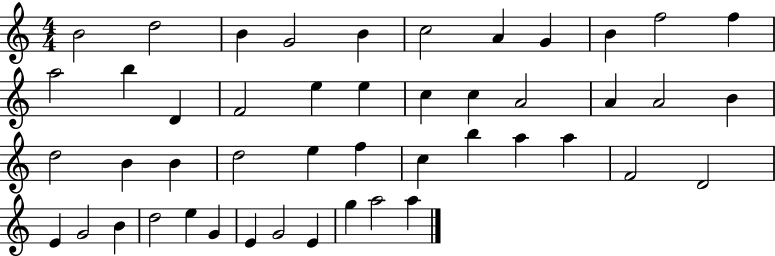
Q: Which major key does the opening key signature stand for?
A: C major